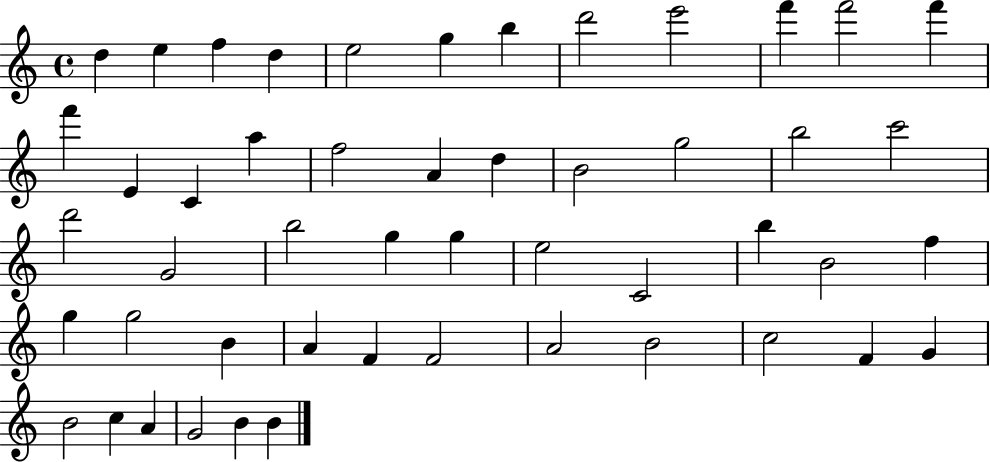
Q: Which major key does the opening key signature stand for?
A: C major